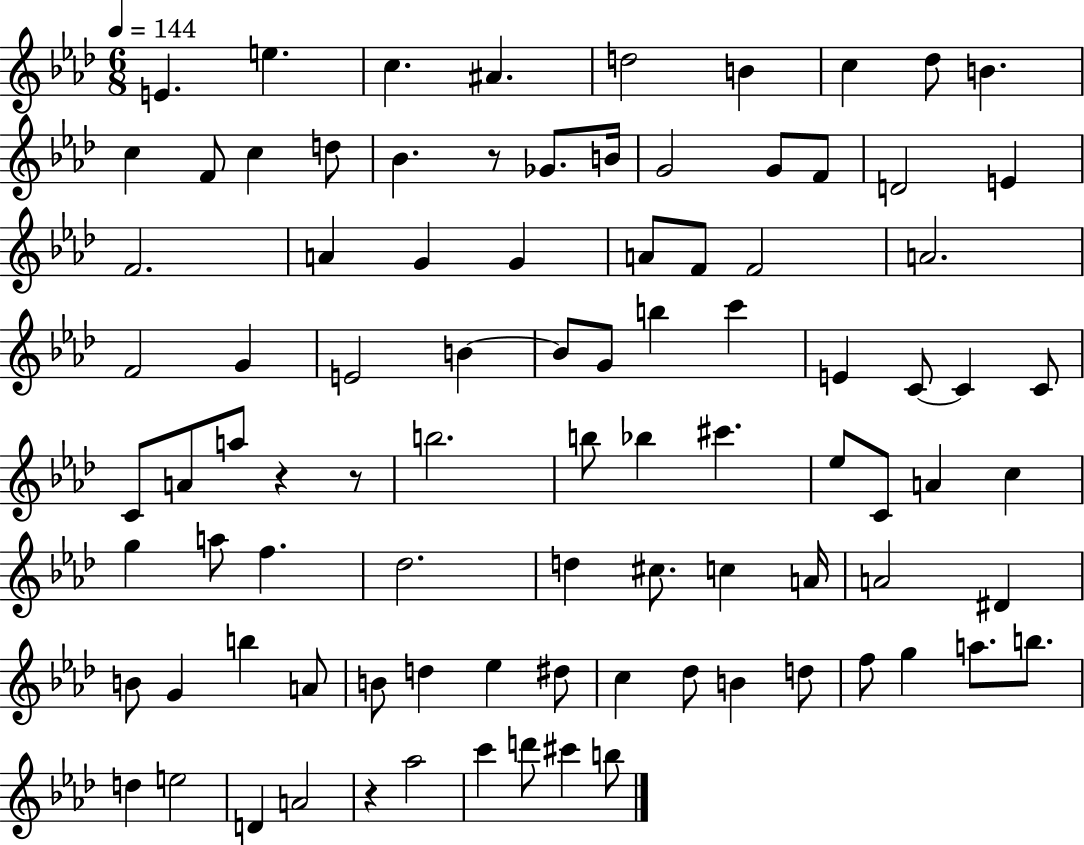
X:1
T:
M:6/8
L:1/8
Q:1/4=144
K:Ab
=E3 =e3 | c3 ^A3 | =d4 =B2 | c2 d =B3 |
c2 F c2 =d | B3 z _G3/2 =B/2 | G4 G F | =D4 =E2 |
F6 | =A2 G2 G2 | =A F F4 | =A6 |
F4 G2 | =E4 =B2- | =B G =b2 c'2 | =E2 C- C2 C |
C =A =a z2 z | =b6 | =b _b2 ^c'3 | e C =A2 c2 |
g2 =a f3 | d6 | =d2 ^c3/2 =c2 =A/2 | =A4 ^D2 |
=B G2 =b2 =A | =B =d2 e2 ^d | c2 d =B2 =d | f g2 =a3/2 =b3/2 |
=d2 =e4 | =D2 =A4 | z2 a4 | c'2 =d' ^c'2 =b |]